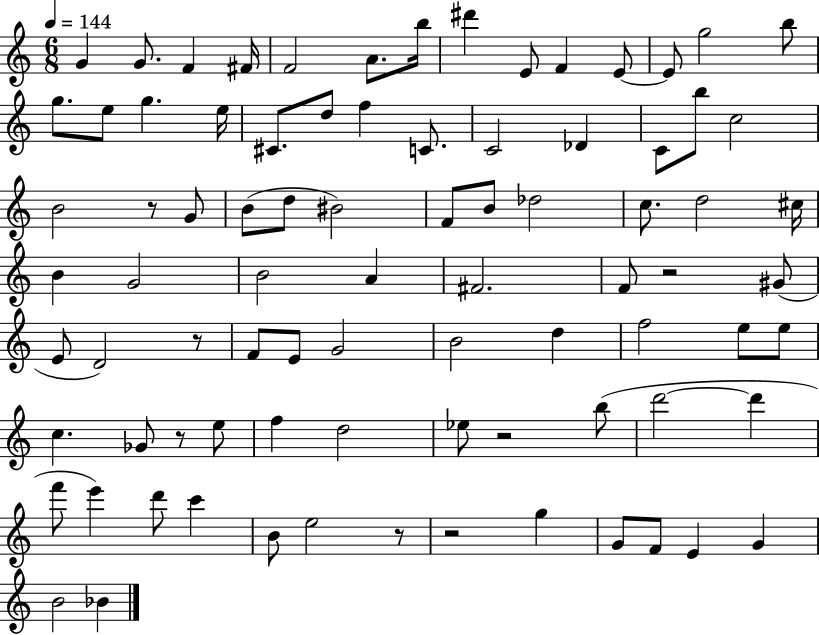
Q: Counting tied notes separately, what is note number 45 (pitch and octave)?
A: G#4